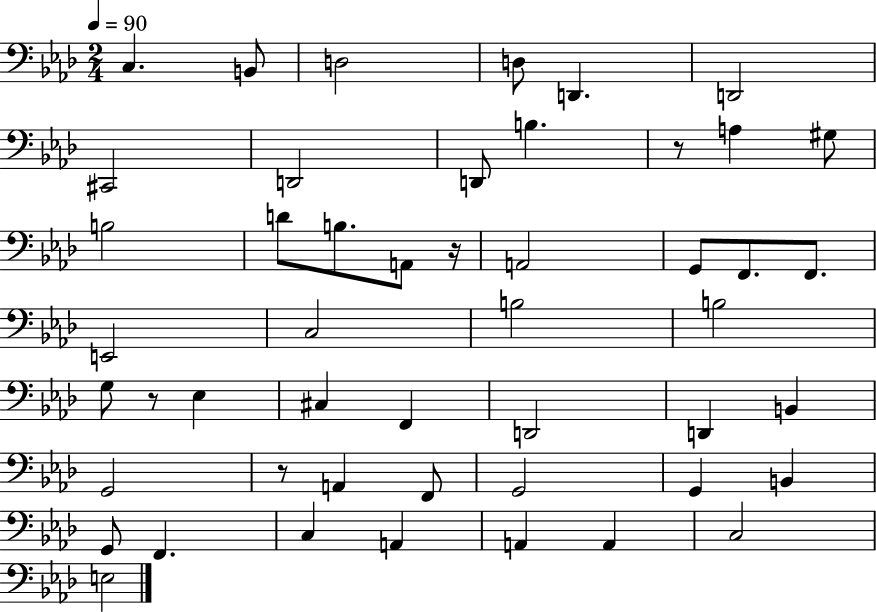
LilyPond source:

{
  \clef bass
  \numericTimeSignature
  \time 2/4
  \key aes \major
  \tempo 4 = 90
  c4. b,8 | d2 | d8 d,4. | d,2 | \break cis,2 | d,2 | d,8 b4. | r8 a4 gis8 | \break b2 | d'8 b8. a,8 r16 | a,2 | g,8 f,8. f,8. | \break e,2 | c2 | b2 | b2 | \break g8 r8 ees4 | cis4 f,4 | d,2 | d,4 b,4 | \break g,2 | r8 a,4 f,8 | g,2 | g,4 b,4 | \break g,8 f,4. | c4 a,4 | a,4 a,4 | c2 | \break e2 | \bar "|."
}